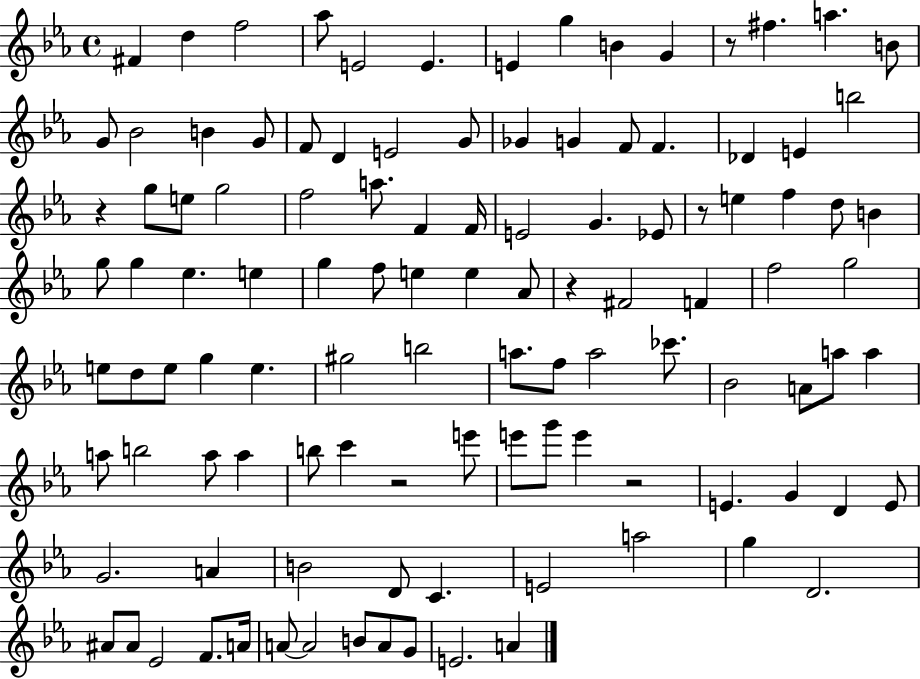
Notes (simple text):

F#4/q D5/q F5/h Ab5/e E4/h E4/q. E4/q G5/q B4/q G4/q R/e F#5/q. A5/q. B4/e G4/e Bb4/h B4/q G4/e F4/e D4/q E4/h G4/e Gb4/q G4/q F4/e F4/q. Db4/q E4/q B5/h R/q G5/e E5/e G5/h F5/h A5/e. F4/q F4/s E4/h G4/q. Eb4/e R/e E5/q F5/q D5/e B4/q G5/e G5/q Eb5/q. E5/q G5/q F5/e E5/q E5/q Ab4/e R/q F#4/h F4/q F5/h G5/h E5/e D5/e E5/e G5/q E5/q. G#5/h B5/h A5/e. F5/e A5/h Cb6/e. Bb4/h A4/e A5/e A5/q A5/e B5/h A5/e A5/q B5/e C6/q R/h E6/e E6/e G6/e E6/q R/h E4/q. G4/q D4/q E4/e G4/h. A4/q B4/h D4/e C4/q. E4/h A5/h G5/q D4/h. A#4/e A#4/e Eb4/h F4/e. A4/s A4/e A4/h B4/e A4/e G4/e E4/h. A4/q